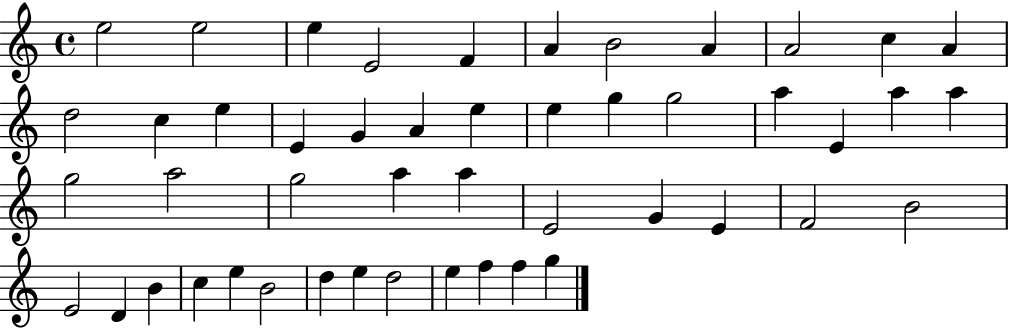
E5/h E5/h E5/q E4/h F4/q A4/q B4/h A4/q A4/h C5/q A4/q D5/h C5/q E5/q E4/q G4/q A4/q E5/q E5/q G5/q G5/h A5/q E4/q A5/q A5/q G5/h A5/h G5/h A5/q A5/q E4/h G4/q E4/q F4/h B4/h E4/h D4/q B4/q C5/q E5/q B4/h D5/q E5/q D5/h E5/q F5/q F5/q G5/q